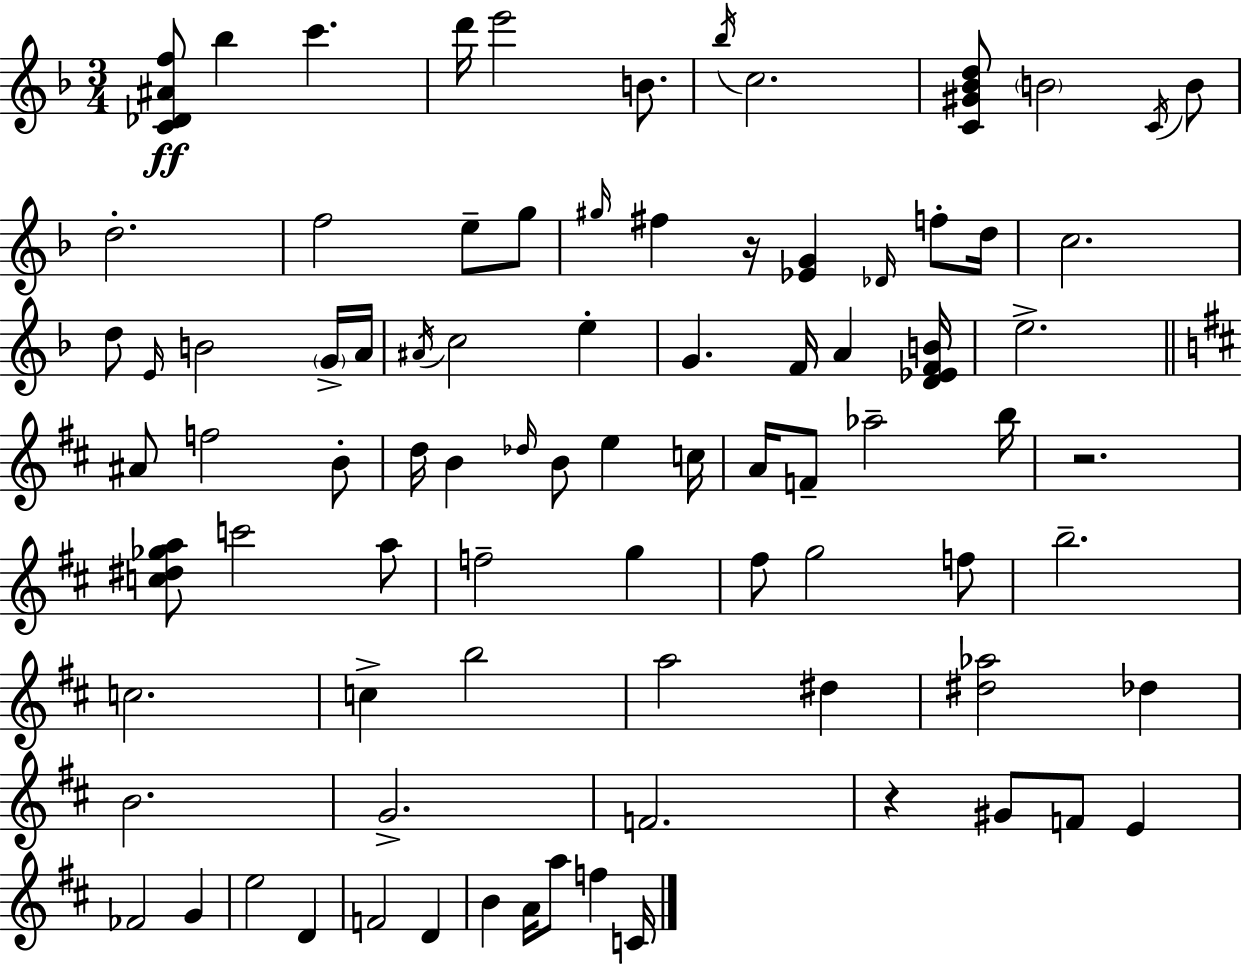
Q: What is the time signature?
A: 3/4